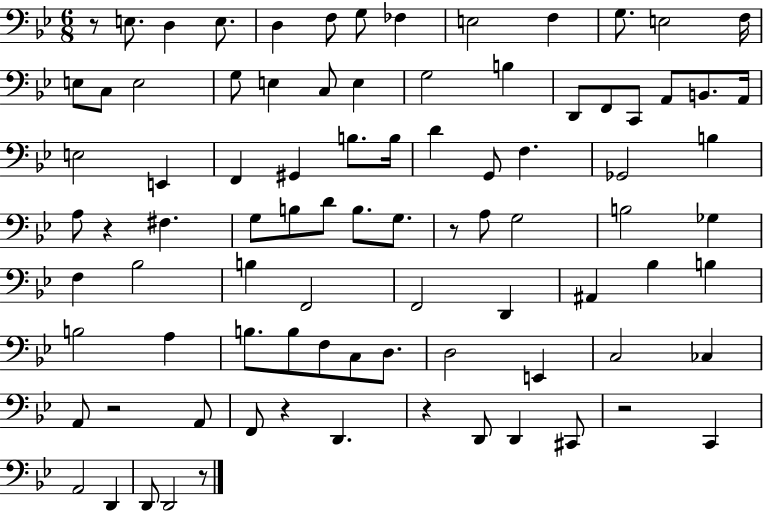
X:1
T:
M:6/8
L:1/8
K:Bb clef=bass
z =E,3/2 D,2 =E,3/2 | D,2 F, G, _F,2 | =E,4 F,2 | G,3/2 =E,4 F,/2 |
=E, C, =E,4 | G, =E,2 C, =E,2 | G,4 =B,2 | D,, F,, C,, A,, =B,,3/2 A,,/2 |
=E,4 =E,,2 | F,,2 ^G,,2 =B,3/2 =B,/2 | D2 G,, F,3 | _G,,4 =B,2 |
A, z2 ^F,3 | G, =B, D =B,3/2 G,3/2 | z A, G,4 | =B,4 _G,2 |
F,2 B,4 | =B,2 F,,4 | F,,4 D,,2 | ^A,,2 B,2 =B,2 |
=B,4 A,2 | =B,3/2 =B, F, C, D,3/2 | D,4 =E,,2 | C,4 _C,2 |
A,, z4 A,, | F,, z2 D,,3 | z2 D,, D,,2 ^C,, | z4 C,,2 |
A,,4 D,,2 | D,, D,,4 z |]